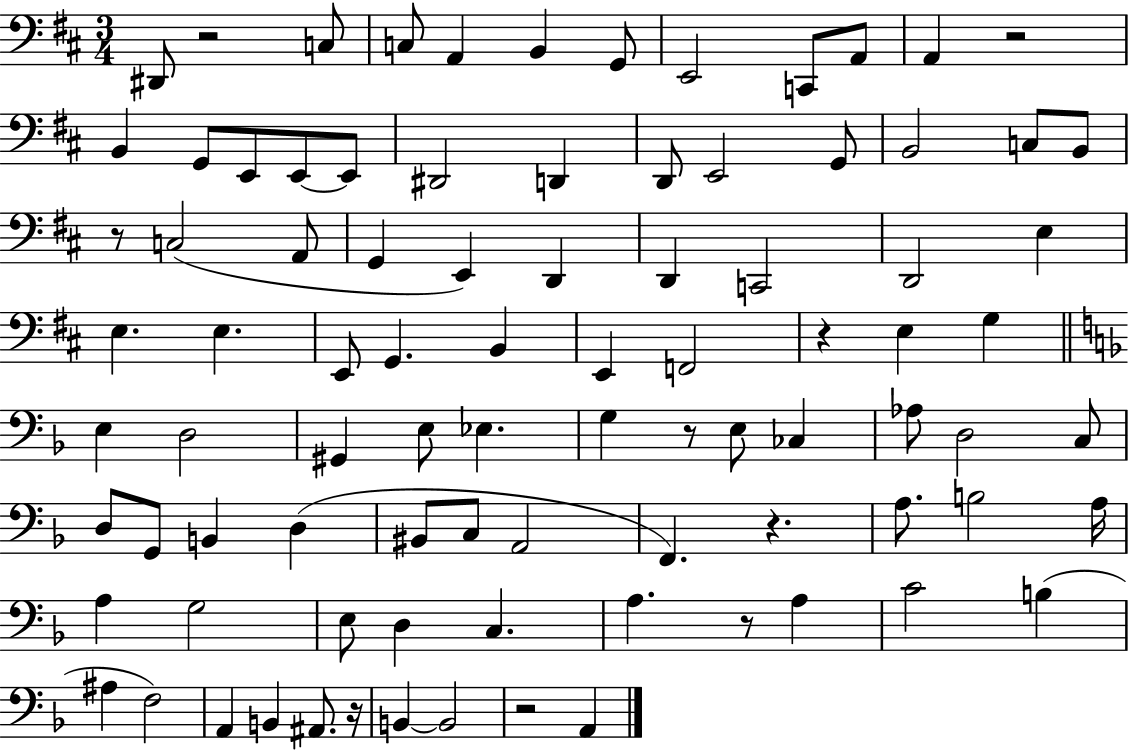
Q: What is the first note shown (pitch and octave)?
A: D#2